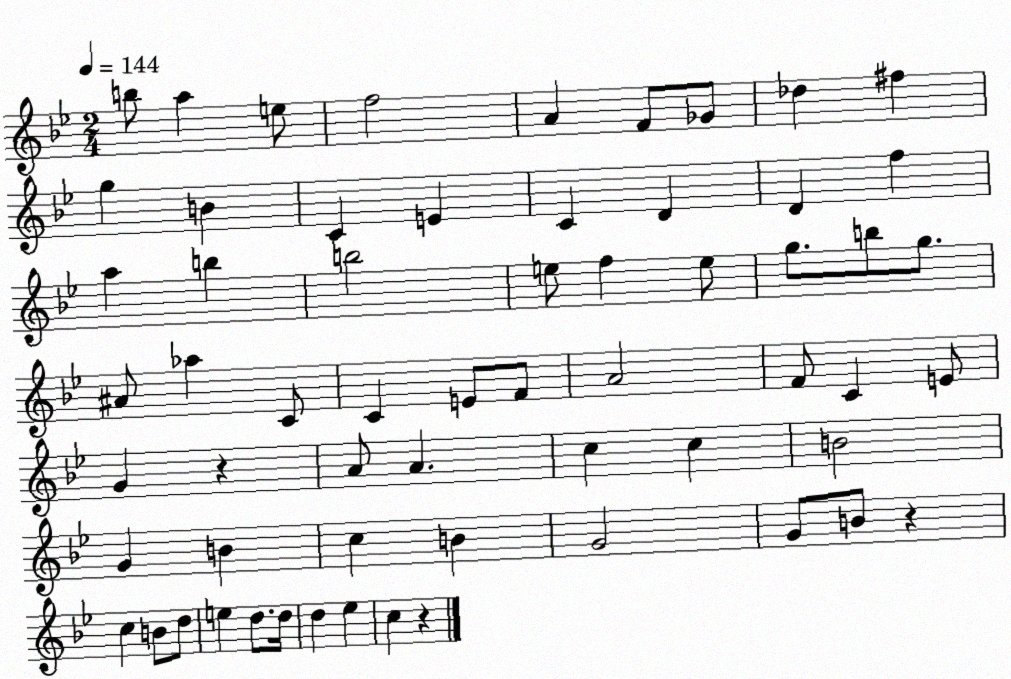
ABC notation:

X:1
T:
M:2/4
L:1/8
Q:1/4=144
K:Bb
=b a2 =e | f4 | A2 F _G | _d2 ^f2 |
g2 =B2 | C2 =E2 | C2 D2 | D2 f2 |
a2 =b2 | =b4 | =e f2 =e | g3/2 =b g3/2 |
^A _a2 C | C2 =E F | A4 | F C2 =E |
G2 z2 | A A3 | c2 c2 | =B4 |
G2 =B2 | c2 =B2 | G4 | G =B z2 |
c2 =B d | =e2 d3/2 d/2 | d2 e2 | c2 z2 |]